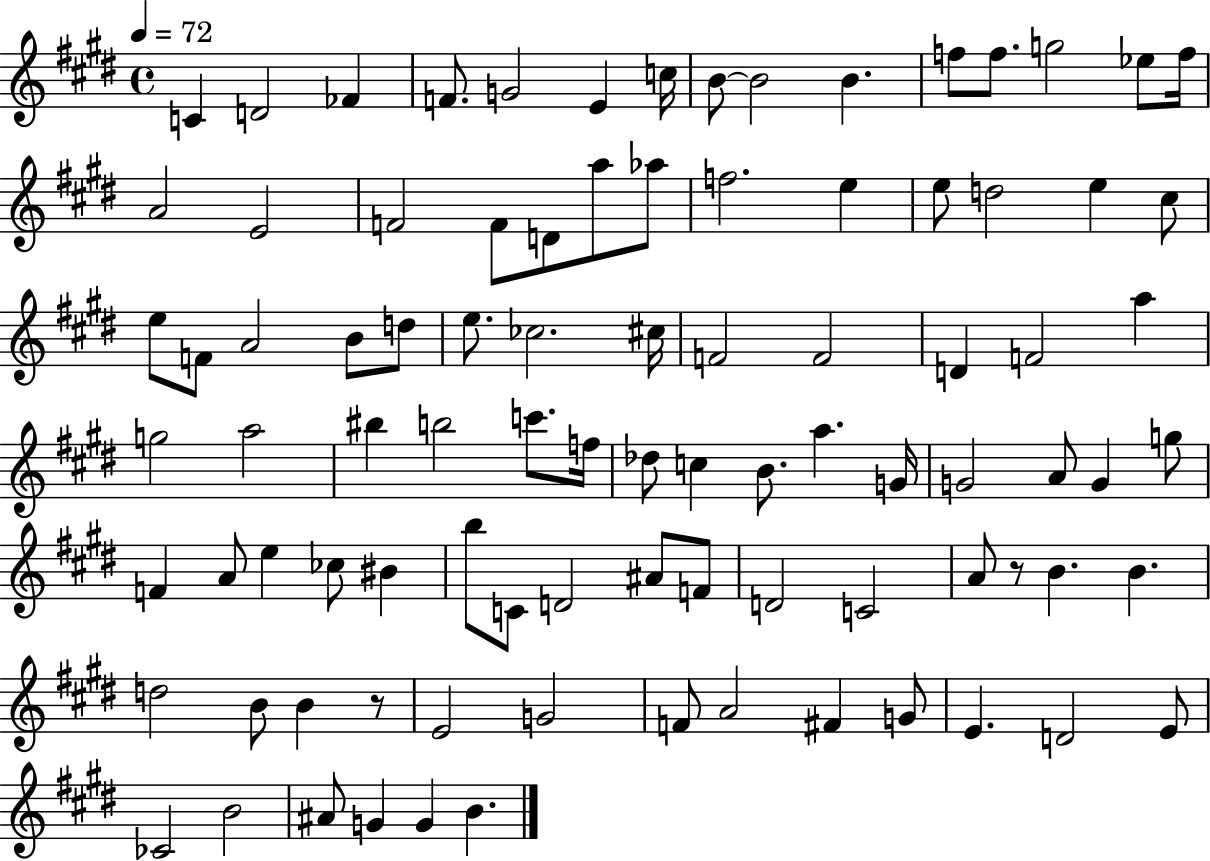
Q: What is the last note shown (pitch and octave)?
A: B4